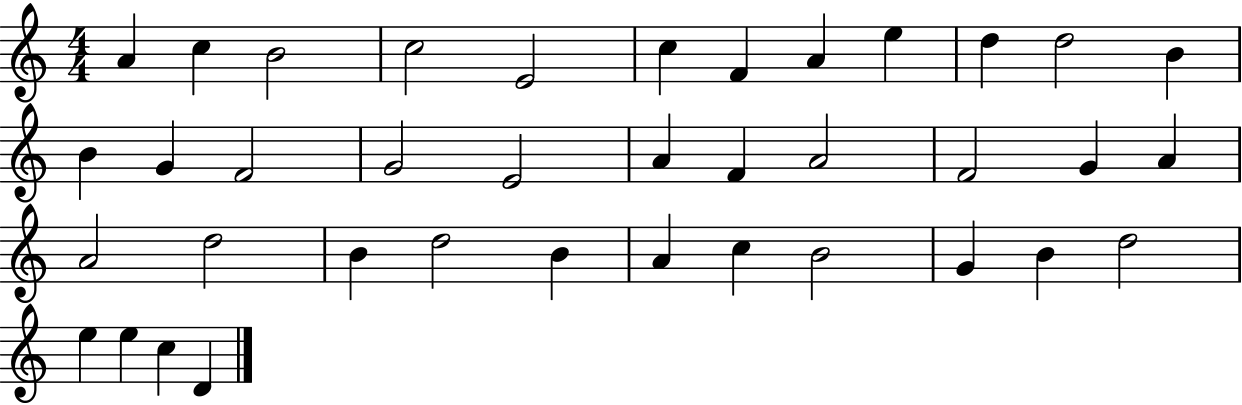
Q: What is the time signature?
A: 4/4